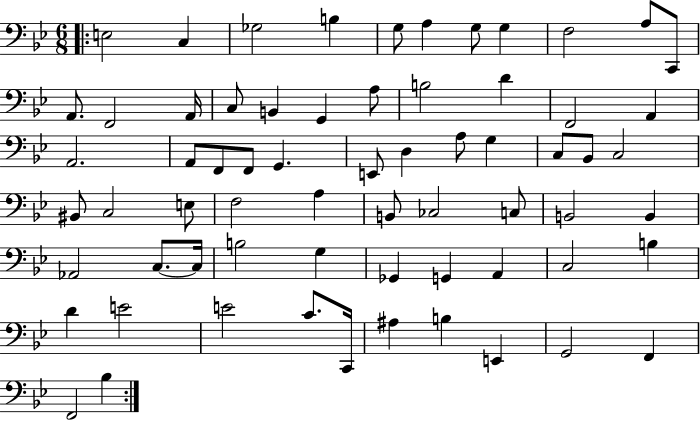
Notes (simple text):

E3/h C3/q Gb3/h B3/q G3/e A3/q G3/e G3/q F3/h A3/e C2/e A2/e. F2/h A2/s C3/e B2/q G2/q A3/e B3/h D4/q F2/h A2/q A2/h. A2/e F2/e F2/e G2/q. E2/e D3/q A3/e G3/q C3/e Bb2/e C3/h B#2/e C3/h E3/e F3/h A3/q B2/e Cb3/h C3/e B2/h B2/q Ab2/h C3/e. C3/s B3/h G3/q Gb2/q G2/q A2/q C3/h B3/q D4/q E4/h E4/h C4/e. C2/s A#3/q B3/q E2/q G2/h F2/q F2/h Bb3/q